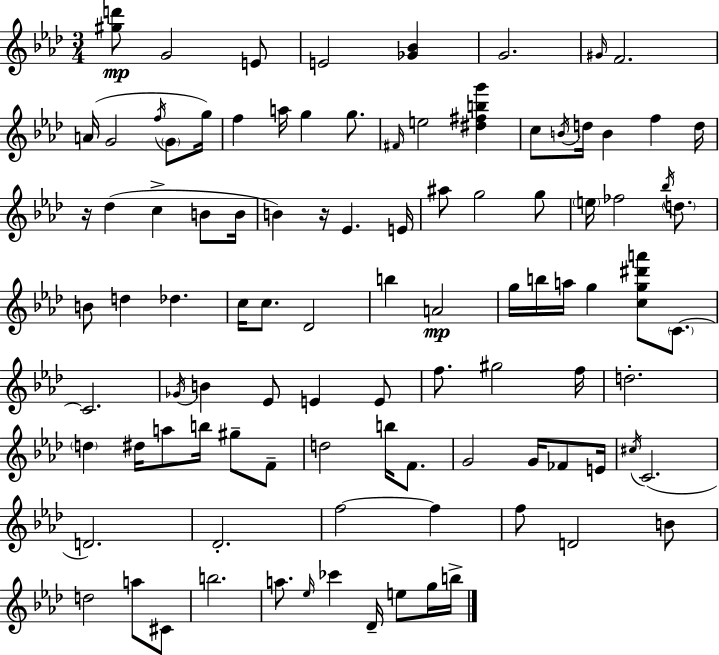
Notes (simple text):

[G#5,D6]/e G4/h E4/e E4/h [Gb4,Bb4]/q G4/h. {G#4/s} F4/h. A4/s G4/h {F5/s} G4/e G5/s F5/q A5/s G5/q G5/e. {F#4/s} E5/h [D#5,F#5,B5,G6]/q C5/e {B4/s} D5/s B4/q F5/q D5/s R/s Db5/q C5/q B4/e B4/s B4/q R/s Eb4/q. E4/s A#5/e G5/h G5/e E5/s Fb5/h {Bb5/s} D5/e. B4/e D5/q Db5/q. C5/s C5/e. Db4/h B5/q A4/h G5/s B5/s A5/s G5/q [C5,G5,D#6,A6]/e C4/e. C4/h. {Gb4/s} B4/q Eb4/e E4/q E4/e F5/e. G#5/h F5/s D5/h. D5/q D#5/s A5/e B5/s G#5/e F4/e D5/h B5/s F4/e. G4/h G4/s Fb4/e E4/s {C#5/s} C4/h. D4/h. Db4/h. F5/h F5/q F5/e D4/h B4/e D5/h A5/e C#4/e B5/h. A5/e. {Eb5/s} Cb6/q Db4/s E5/e G5/s B5/s